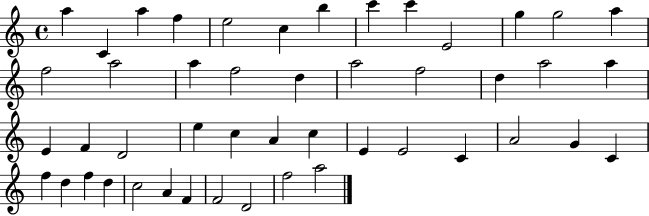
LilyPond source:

{
  \clef treble
  \time 4/4
  \defaultTimeSignature
  \key c \major
  a''4 c'4 a''4 f''4 | e''2 c''4 b''4 | c'''4 c'''4 e'2 | g''4 g''2 a''4 | \break f''2 a''2 | a''4 f''2 d''4 | a''2 f''2 | d''4 a''2 a''4 | \break e'4 f'4 d'2 | e''4 c''4 a'4 c''4 | e'4 e'2 c'4 | a'2 g'4 c'4 | \break f''4 d''4 f''4 d''4 | c''2 a'4 f'4 | f'2 d'2 | f''2 a''2 | \break \bar "|."
}